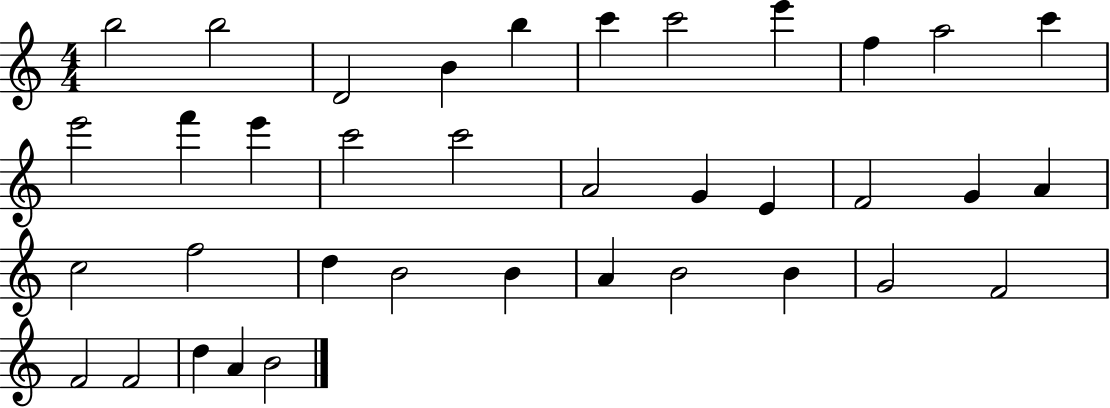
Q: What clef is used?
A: treble